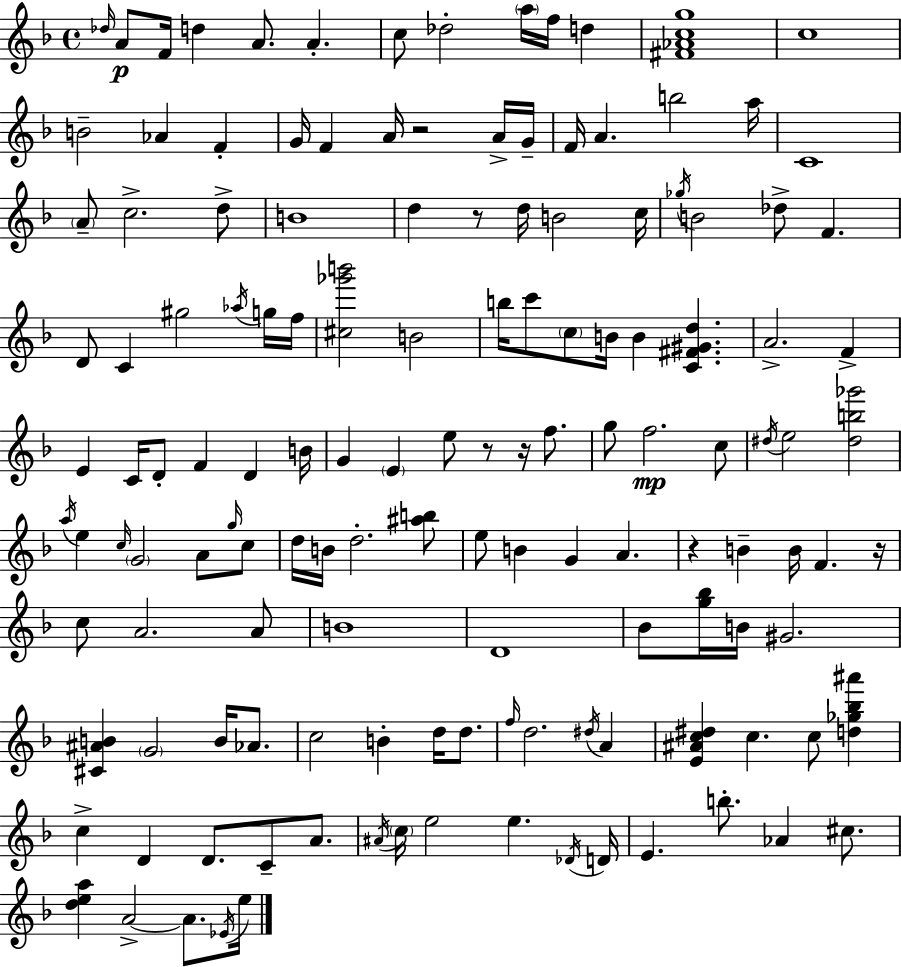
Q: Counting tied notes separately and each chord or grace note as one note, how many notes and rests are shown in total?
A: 139